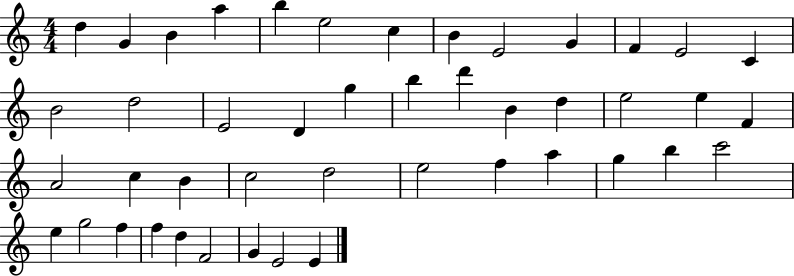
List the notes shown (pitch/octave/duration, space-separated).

D5/q G4/q B4/q A5/q B5/q E5/h C5/q B4/q E4/h G4/q F4/q E4/h C4/q B4/h D5/h E4/h D4/q G5/q B5/q D6/q B4/q D5/q E5/h E5/q F4/q A4/h C5/q B4/q C5/h D5/h E5/h F5/q A5/q G5/q B5/q C6/h E5/q G5/h F5/q F5/q D5/q F4/h G4/q E4/h E4/q